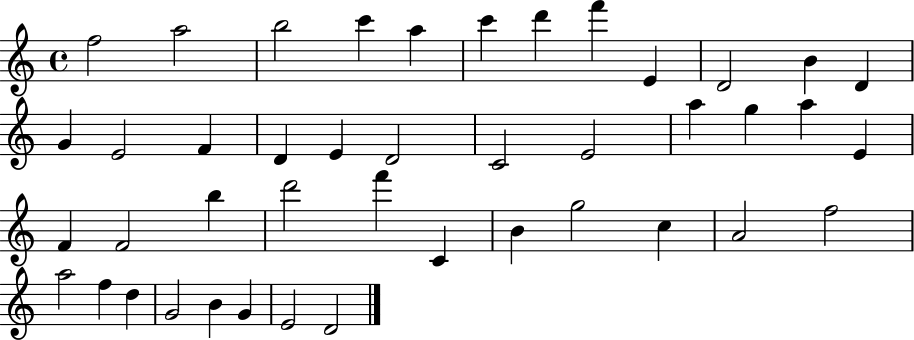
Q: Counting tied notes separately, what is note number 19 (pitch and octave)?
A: C4